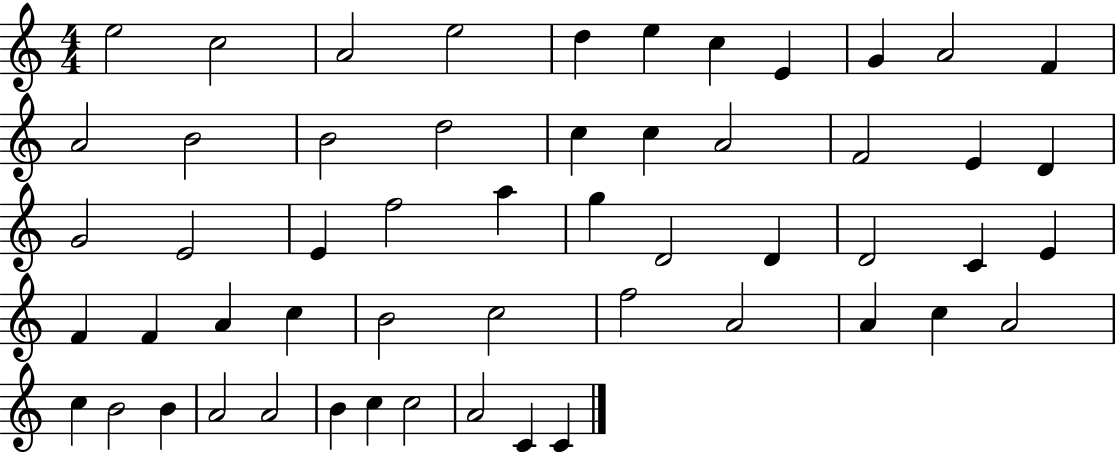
E5/h C5/h A4/h E5/h D5/q E5/q C5/q E4/q G4/q A4/h F4/q A4/h B4/h B4/h D5/h C5/q C5/q A4/h F4/h E4/q D4/q G4/h E4/h E4/q F5/h A5/q G5/q D4/h D4/q D4/h C4/q E4/q F4/q F4/q A4/q C5/q B4/h C5/h F5/h A4/h A4/q C5/q A4/h C5/q B4/h B4/q A4/h A4/h B4/q C5/q C5/h A4/h C4/q C4/q